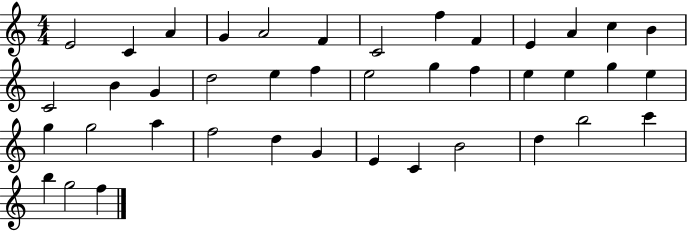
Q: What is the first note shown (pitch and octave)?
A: E4